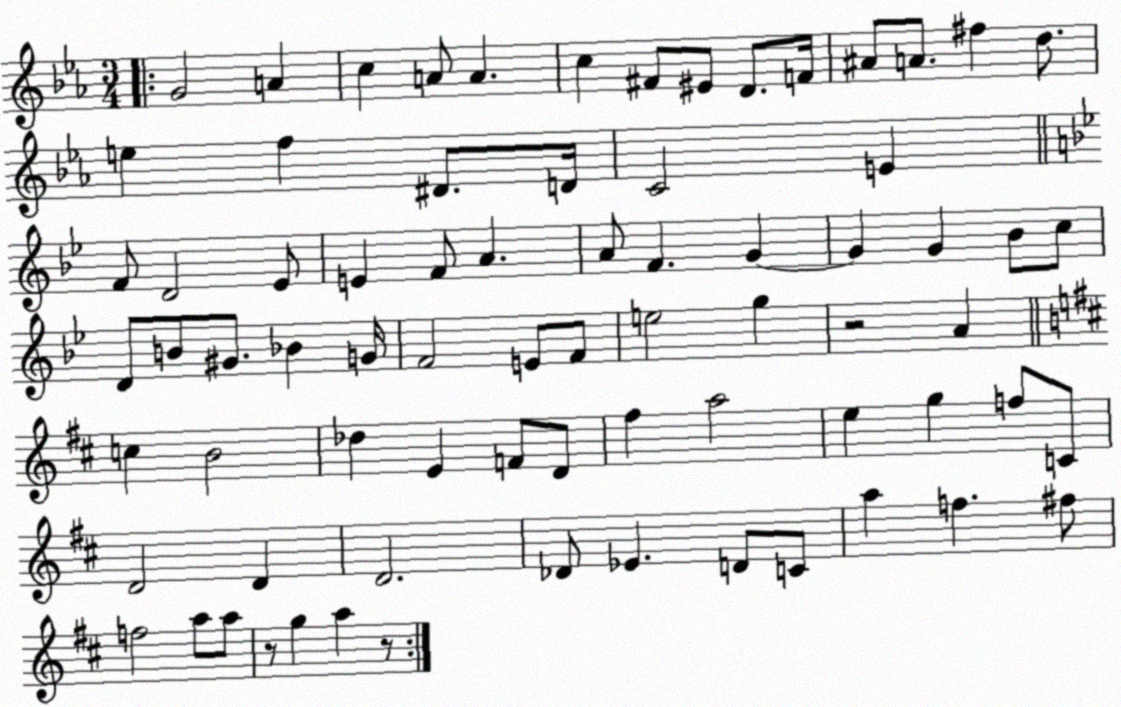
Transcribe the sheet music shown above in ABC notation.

X:1
T:
M:3/4
L:1/8
K:Eb
|: G4 =A2 | c2 =A =A3 | c2 ^F ^E D3/2 =F/2 | ^A =A3/2 ^f2 d3/2 |
=e2 f2 ^D3/2 =D/2 | C4 =E2 ||
K:Bb
F D4 E | =E2 F A3 | A F3 G2- | G2 G2 B c |
D =B ^G3/2 _B2 =G/2 | F4 =E F | =e4 g2 | z4 A2 ||
K:D
=c2 B4 | _d2 E2 =F =D | f2 a4 | e2 g2 =f =C |
D4 D2 | D6 | _D _E3 =D =C | a2 =f3 ^f |
=f4 a a | z g2 a2 z :|